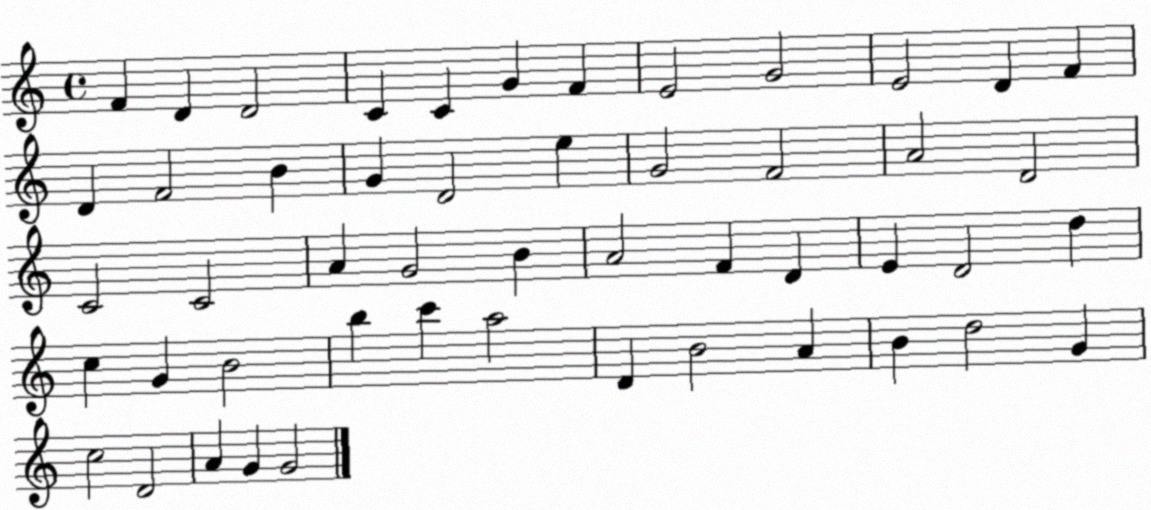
X:1
T:
M:C
L:1/8
K:C
F2 D2 D4 | C2 C2 G2 F2 | E4 G4 | E4 D2 F2 |
D2 F4 B2 | G2 D4 e2 | G4 F4 | A4 D4 |
C4 C4 | A2 G4 B2 | A4 F2 D2 | E2 D4 d2 |
c2 G2 B4 | b2 c'2 a4 | D2 B4 A2 | B2 d4 G2 |
c4 D4 | A2 G2 G4 |]